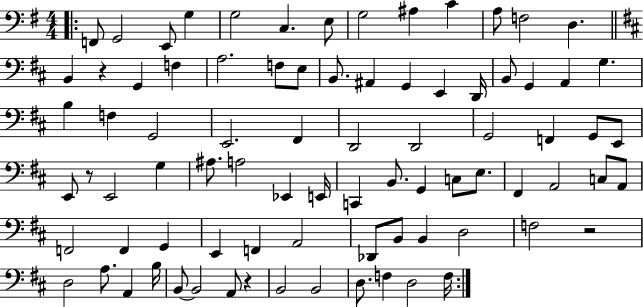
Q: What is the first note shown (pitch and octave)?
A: F2